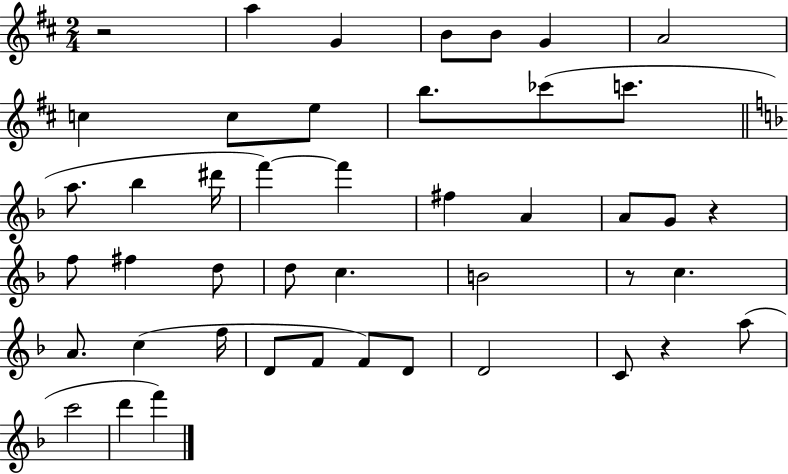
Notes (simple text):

R/h A5/q G4/q B4/e B4/e G4/q A4/h C5/q C5/e E5/e B5/e. Cb6/e C6/e. A5/e. Bb5/q D#6/s F6/q F6/q F#5/q A4/q A4/e G4/e R/q F5/e F#5/q D5/e D5/e C5/q. B4/h R/e C5/q. A4/e. C5/q F5/s D4/e F4/e F4/e D4/e D4/h C4/e R/q A5/e C6/h D6/q F6/q